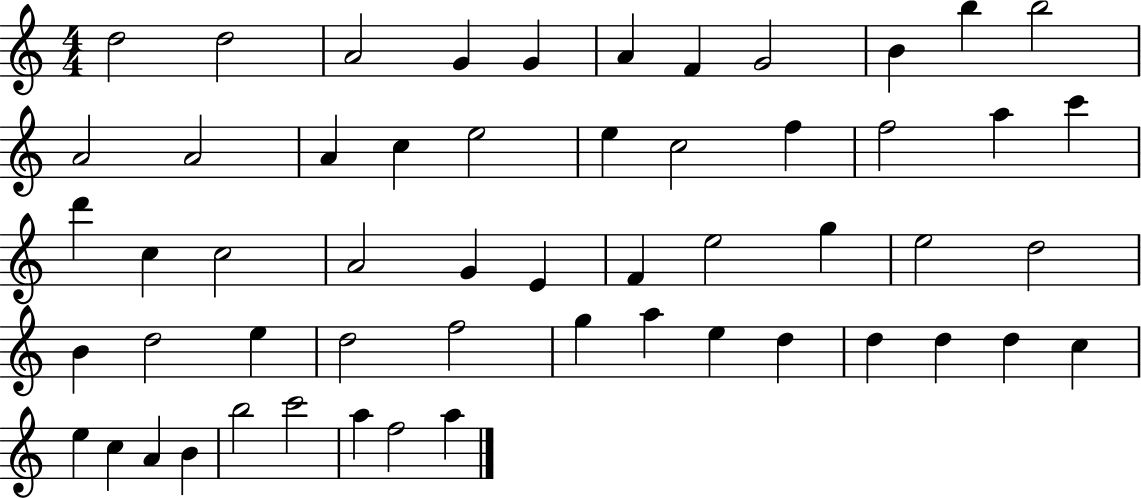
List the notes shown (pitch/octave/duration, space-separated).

D5/h D5/h A4/h G4/q G4/q A4/q F4/q G4/h B4/q B5/q B5/h A4/h A4/h A4/q C5/q E5/h E5/q C5/h F5/q F5/h A5/q C6/q D6/q C5/q C5/h A4/h G4/q E4/q F4/q E5/h G5/q E5/h D5/h B4/q D5/h E5/q D5/h F5/h G5/q A5/q E5/q D5/q D5/q D5/q D5/q C5/q E5/q C5/q A4/q B4/q B5/h C6/h A5/q F5/h A5/q